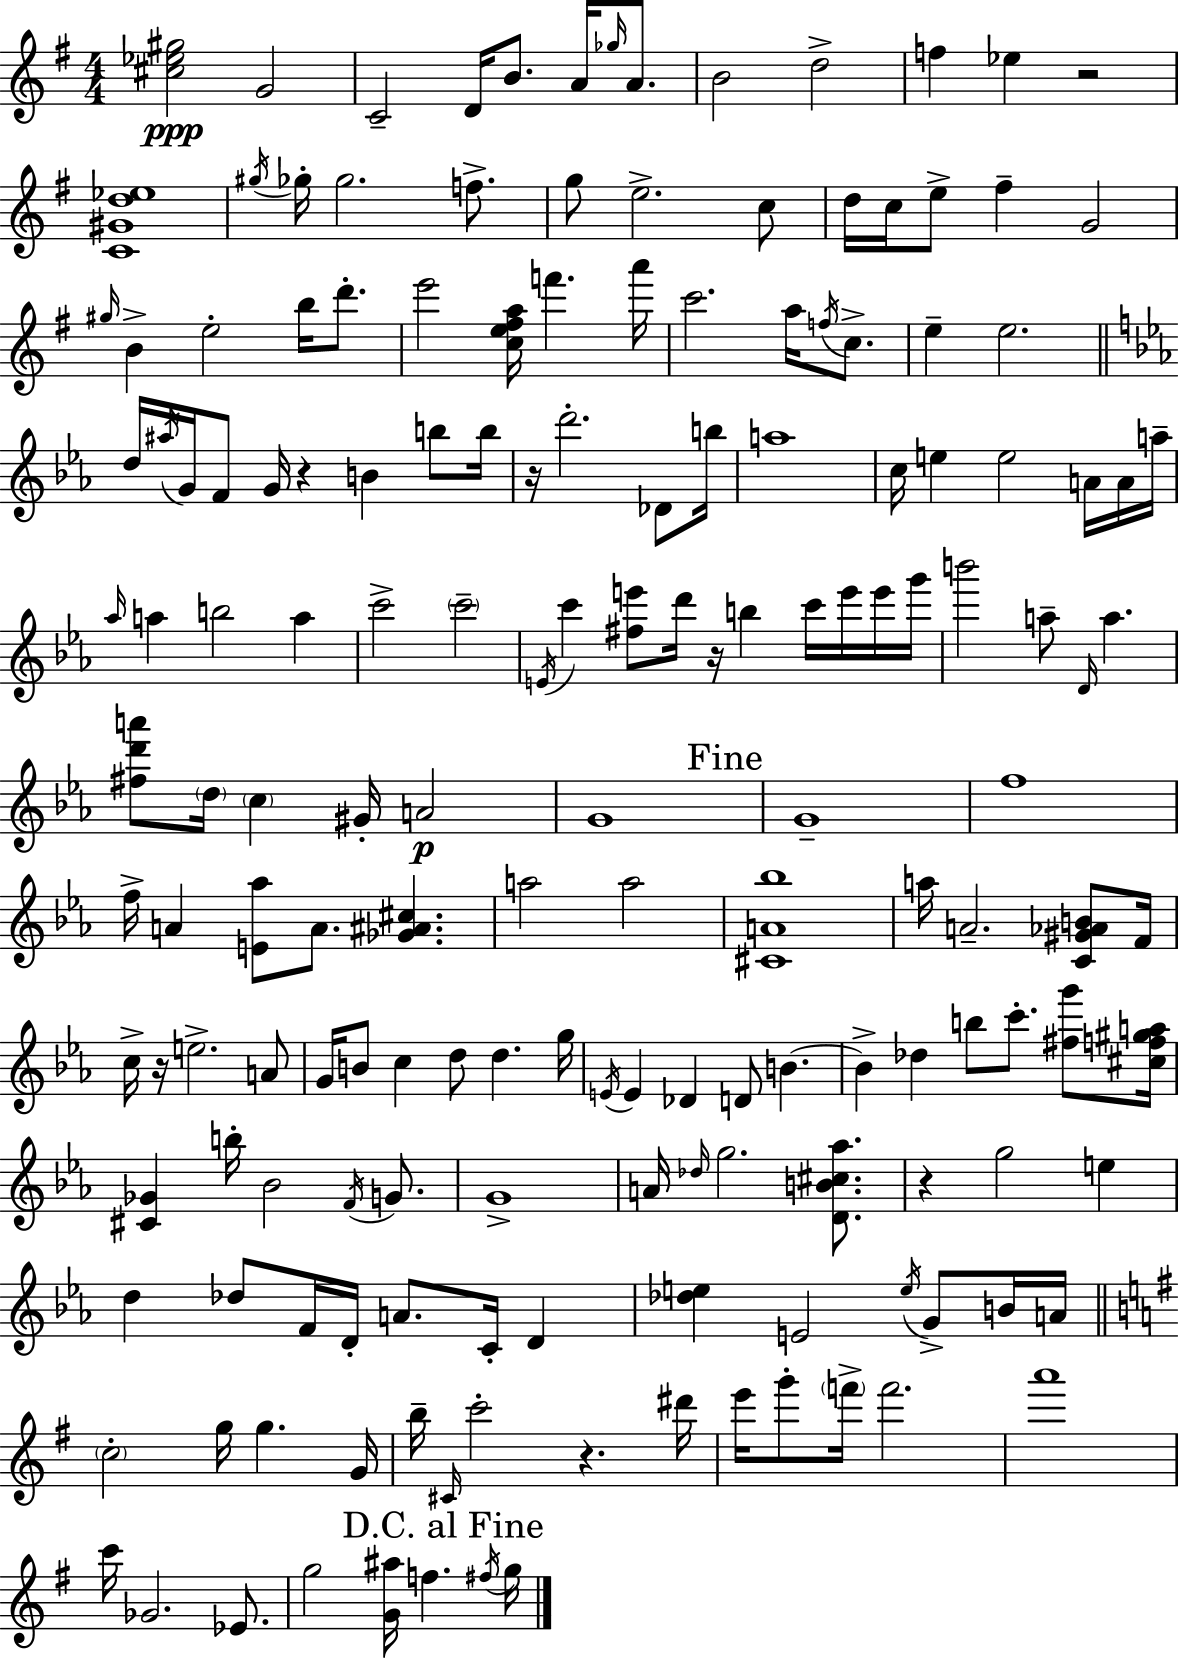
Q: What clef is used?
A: treble